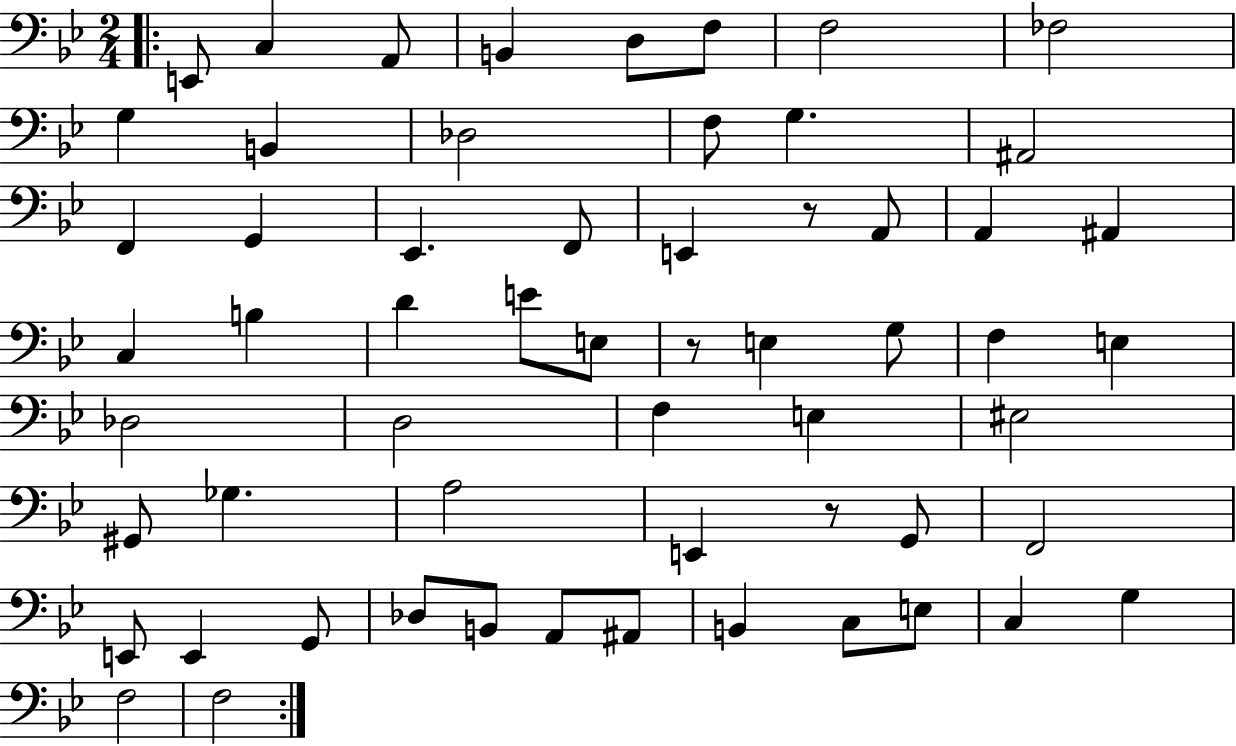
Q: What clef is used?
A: bass